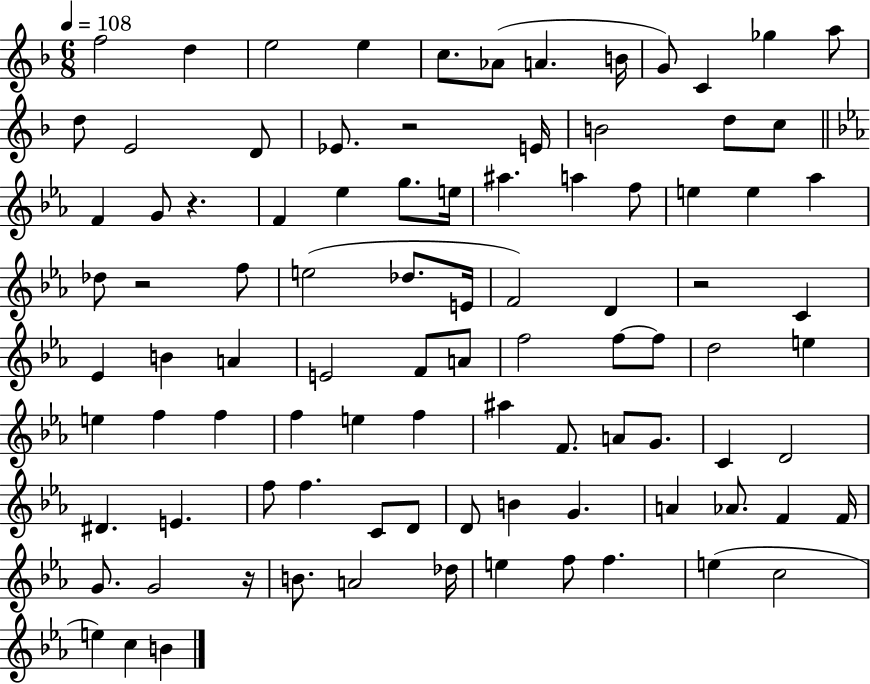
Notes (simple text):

F5/h D5/q E5/h E5/q C5/e. Ab4/e A4/q. B4/s G4/e C4/q Gb5/q A5/e D5/e E4/h D4/e Eb4/e. R/h E4/s B4/h D5/e C5/e F4/q G4/e R/q. F4/q Eb5/q G5/e. E5/s A#5/q. A5/q F5/e E5/q E5/q Ab5/q Db5/e R/h F5/e E5/h Db5/e. E4/s F4/h D4/q R/h C4/q Eb4/q B4/q A4/q E4/h F4/e A4/e F5/h F5/e F5/e D5/h E5/q E5/q F5/q F5/q F5/q E5/q F5/q A#5/q F4/e. A4/e G4/e. C4/q D4/h D#4/q. E4/q. F5/e F5/q. C4/e D4/e D4/e B4/q G4/q. A4/q Ab4/e. F4/q F4/s G4/e. G4/h R/s B4/e. A4/h Db5/s E5/q F5/e F5/q. E5/q C5/h E5/q C5/q B4/q